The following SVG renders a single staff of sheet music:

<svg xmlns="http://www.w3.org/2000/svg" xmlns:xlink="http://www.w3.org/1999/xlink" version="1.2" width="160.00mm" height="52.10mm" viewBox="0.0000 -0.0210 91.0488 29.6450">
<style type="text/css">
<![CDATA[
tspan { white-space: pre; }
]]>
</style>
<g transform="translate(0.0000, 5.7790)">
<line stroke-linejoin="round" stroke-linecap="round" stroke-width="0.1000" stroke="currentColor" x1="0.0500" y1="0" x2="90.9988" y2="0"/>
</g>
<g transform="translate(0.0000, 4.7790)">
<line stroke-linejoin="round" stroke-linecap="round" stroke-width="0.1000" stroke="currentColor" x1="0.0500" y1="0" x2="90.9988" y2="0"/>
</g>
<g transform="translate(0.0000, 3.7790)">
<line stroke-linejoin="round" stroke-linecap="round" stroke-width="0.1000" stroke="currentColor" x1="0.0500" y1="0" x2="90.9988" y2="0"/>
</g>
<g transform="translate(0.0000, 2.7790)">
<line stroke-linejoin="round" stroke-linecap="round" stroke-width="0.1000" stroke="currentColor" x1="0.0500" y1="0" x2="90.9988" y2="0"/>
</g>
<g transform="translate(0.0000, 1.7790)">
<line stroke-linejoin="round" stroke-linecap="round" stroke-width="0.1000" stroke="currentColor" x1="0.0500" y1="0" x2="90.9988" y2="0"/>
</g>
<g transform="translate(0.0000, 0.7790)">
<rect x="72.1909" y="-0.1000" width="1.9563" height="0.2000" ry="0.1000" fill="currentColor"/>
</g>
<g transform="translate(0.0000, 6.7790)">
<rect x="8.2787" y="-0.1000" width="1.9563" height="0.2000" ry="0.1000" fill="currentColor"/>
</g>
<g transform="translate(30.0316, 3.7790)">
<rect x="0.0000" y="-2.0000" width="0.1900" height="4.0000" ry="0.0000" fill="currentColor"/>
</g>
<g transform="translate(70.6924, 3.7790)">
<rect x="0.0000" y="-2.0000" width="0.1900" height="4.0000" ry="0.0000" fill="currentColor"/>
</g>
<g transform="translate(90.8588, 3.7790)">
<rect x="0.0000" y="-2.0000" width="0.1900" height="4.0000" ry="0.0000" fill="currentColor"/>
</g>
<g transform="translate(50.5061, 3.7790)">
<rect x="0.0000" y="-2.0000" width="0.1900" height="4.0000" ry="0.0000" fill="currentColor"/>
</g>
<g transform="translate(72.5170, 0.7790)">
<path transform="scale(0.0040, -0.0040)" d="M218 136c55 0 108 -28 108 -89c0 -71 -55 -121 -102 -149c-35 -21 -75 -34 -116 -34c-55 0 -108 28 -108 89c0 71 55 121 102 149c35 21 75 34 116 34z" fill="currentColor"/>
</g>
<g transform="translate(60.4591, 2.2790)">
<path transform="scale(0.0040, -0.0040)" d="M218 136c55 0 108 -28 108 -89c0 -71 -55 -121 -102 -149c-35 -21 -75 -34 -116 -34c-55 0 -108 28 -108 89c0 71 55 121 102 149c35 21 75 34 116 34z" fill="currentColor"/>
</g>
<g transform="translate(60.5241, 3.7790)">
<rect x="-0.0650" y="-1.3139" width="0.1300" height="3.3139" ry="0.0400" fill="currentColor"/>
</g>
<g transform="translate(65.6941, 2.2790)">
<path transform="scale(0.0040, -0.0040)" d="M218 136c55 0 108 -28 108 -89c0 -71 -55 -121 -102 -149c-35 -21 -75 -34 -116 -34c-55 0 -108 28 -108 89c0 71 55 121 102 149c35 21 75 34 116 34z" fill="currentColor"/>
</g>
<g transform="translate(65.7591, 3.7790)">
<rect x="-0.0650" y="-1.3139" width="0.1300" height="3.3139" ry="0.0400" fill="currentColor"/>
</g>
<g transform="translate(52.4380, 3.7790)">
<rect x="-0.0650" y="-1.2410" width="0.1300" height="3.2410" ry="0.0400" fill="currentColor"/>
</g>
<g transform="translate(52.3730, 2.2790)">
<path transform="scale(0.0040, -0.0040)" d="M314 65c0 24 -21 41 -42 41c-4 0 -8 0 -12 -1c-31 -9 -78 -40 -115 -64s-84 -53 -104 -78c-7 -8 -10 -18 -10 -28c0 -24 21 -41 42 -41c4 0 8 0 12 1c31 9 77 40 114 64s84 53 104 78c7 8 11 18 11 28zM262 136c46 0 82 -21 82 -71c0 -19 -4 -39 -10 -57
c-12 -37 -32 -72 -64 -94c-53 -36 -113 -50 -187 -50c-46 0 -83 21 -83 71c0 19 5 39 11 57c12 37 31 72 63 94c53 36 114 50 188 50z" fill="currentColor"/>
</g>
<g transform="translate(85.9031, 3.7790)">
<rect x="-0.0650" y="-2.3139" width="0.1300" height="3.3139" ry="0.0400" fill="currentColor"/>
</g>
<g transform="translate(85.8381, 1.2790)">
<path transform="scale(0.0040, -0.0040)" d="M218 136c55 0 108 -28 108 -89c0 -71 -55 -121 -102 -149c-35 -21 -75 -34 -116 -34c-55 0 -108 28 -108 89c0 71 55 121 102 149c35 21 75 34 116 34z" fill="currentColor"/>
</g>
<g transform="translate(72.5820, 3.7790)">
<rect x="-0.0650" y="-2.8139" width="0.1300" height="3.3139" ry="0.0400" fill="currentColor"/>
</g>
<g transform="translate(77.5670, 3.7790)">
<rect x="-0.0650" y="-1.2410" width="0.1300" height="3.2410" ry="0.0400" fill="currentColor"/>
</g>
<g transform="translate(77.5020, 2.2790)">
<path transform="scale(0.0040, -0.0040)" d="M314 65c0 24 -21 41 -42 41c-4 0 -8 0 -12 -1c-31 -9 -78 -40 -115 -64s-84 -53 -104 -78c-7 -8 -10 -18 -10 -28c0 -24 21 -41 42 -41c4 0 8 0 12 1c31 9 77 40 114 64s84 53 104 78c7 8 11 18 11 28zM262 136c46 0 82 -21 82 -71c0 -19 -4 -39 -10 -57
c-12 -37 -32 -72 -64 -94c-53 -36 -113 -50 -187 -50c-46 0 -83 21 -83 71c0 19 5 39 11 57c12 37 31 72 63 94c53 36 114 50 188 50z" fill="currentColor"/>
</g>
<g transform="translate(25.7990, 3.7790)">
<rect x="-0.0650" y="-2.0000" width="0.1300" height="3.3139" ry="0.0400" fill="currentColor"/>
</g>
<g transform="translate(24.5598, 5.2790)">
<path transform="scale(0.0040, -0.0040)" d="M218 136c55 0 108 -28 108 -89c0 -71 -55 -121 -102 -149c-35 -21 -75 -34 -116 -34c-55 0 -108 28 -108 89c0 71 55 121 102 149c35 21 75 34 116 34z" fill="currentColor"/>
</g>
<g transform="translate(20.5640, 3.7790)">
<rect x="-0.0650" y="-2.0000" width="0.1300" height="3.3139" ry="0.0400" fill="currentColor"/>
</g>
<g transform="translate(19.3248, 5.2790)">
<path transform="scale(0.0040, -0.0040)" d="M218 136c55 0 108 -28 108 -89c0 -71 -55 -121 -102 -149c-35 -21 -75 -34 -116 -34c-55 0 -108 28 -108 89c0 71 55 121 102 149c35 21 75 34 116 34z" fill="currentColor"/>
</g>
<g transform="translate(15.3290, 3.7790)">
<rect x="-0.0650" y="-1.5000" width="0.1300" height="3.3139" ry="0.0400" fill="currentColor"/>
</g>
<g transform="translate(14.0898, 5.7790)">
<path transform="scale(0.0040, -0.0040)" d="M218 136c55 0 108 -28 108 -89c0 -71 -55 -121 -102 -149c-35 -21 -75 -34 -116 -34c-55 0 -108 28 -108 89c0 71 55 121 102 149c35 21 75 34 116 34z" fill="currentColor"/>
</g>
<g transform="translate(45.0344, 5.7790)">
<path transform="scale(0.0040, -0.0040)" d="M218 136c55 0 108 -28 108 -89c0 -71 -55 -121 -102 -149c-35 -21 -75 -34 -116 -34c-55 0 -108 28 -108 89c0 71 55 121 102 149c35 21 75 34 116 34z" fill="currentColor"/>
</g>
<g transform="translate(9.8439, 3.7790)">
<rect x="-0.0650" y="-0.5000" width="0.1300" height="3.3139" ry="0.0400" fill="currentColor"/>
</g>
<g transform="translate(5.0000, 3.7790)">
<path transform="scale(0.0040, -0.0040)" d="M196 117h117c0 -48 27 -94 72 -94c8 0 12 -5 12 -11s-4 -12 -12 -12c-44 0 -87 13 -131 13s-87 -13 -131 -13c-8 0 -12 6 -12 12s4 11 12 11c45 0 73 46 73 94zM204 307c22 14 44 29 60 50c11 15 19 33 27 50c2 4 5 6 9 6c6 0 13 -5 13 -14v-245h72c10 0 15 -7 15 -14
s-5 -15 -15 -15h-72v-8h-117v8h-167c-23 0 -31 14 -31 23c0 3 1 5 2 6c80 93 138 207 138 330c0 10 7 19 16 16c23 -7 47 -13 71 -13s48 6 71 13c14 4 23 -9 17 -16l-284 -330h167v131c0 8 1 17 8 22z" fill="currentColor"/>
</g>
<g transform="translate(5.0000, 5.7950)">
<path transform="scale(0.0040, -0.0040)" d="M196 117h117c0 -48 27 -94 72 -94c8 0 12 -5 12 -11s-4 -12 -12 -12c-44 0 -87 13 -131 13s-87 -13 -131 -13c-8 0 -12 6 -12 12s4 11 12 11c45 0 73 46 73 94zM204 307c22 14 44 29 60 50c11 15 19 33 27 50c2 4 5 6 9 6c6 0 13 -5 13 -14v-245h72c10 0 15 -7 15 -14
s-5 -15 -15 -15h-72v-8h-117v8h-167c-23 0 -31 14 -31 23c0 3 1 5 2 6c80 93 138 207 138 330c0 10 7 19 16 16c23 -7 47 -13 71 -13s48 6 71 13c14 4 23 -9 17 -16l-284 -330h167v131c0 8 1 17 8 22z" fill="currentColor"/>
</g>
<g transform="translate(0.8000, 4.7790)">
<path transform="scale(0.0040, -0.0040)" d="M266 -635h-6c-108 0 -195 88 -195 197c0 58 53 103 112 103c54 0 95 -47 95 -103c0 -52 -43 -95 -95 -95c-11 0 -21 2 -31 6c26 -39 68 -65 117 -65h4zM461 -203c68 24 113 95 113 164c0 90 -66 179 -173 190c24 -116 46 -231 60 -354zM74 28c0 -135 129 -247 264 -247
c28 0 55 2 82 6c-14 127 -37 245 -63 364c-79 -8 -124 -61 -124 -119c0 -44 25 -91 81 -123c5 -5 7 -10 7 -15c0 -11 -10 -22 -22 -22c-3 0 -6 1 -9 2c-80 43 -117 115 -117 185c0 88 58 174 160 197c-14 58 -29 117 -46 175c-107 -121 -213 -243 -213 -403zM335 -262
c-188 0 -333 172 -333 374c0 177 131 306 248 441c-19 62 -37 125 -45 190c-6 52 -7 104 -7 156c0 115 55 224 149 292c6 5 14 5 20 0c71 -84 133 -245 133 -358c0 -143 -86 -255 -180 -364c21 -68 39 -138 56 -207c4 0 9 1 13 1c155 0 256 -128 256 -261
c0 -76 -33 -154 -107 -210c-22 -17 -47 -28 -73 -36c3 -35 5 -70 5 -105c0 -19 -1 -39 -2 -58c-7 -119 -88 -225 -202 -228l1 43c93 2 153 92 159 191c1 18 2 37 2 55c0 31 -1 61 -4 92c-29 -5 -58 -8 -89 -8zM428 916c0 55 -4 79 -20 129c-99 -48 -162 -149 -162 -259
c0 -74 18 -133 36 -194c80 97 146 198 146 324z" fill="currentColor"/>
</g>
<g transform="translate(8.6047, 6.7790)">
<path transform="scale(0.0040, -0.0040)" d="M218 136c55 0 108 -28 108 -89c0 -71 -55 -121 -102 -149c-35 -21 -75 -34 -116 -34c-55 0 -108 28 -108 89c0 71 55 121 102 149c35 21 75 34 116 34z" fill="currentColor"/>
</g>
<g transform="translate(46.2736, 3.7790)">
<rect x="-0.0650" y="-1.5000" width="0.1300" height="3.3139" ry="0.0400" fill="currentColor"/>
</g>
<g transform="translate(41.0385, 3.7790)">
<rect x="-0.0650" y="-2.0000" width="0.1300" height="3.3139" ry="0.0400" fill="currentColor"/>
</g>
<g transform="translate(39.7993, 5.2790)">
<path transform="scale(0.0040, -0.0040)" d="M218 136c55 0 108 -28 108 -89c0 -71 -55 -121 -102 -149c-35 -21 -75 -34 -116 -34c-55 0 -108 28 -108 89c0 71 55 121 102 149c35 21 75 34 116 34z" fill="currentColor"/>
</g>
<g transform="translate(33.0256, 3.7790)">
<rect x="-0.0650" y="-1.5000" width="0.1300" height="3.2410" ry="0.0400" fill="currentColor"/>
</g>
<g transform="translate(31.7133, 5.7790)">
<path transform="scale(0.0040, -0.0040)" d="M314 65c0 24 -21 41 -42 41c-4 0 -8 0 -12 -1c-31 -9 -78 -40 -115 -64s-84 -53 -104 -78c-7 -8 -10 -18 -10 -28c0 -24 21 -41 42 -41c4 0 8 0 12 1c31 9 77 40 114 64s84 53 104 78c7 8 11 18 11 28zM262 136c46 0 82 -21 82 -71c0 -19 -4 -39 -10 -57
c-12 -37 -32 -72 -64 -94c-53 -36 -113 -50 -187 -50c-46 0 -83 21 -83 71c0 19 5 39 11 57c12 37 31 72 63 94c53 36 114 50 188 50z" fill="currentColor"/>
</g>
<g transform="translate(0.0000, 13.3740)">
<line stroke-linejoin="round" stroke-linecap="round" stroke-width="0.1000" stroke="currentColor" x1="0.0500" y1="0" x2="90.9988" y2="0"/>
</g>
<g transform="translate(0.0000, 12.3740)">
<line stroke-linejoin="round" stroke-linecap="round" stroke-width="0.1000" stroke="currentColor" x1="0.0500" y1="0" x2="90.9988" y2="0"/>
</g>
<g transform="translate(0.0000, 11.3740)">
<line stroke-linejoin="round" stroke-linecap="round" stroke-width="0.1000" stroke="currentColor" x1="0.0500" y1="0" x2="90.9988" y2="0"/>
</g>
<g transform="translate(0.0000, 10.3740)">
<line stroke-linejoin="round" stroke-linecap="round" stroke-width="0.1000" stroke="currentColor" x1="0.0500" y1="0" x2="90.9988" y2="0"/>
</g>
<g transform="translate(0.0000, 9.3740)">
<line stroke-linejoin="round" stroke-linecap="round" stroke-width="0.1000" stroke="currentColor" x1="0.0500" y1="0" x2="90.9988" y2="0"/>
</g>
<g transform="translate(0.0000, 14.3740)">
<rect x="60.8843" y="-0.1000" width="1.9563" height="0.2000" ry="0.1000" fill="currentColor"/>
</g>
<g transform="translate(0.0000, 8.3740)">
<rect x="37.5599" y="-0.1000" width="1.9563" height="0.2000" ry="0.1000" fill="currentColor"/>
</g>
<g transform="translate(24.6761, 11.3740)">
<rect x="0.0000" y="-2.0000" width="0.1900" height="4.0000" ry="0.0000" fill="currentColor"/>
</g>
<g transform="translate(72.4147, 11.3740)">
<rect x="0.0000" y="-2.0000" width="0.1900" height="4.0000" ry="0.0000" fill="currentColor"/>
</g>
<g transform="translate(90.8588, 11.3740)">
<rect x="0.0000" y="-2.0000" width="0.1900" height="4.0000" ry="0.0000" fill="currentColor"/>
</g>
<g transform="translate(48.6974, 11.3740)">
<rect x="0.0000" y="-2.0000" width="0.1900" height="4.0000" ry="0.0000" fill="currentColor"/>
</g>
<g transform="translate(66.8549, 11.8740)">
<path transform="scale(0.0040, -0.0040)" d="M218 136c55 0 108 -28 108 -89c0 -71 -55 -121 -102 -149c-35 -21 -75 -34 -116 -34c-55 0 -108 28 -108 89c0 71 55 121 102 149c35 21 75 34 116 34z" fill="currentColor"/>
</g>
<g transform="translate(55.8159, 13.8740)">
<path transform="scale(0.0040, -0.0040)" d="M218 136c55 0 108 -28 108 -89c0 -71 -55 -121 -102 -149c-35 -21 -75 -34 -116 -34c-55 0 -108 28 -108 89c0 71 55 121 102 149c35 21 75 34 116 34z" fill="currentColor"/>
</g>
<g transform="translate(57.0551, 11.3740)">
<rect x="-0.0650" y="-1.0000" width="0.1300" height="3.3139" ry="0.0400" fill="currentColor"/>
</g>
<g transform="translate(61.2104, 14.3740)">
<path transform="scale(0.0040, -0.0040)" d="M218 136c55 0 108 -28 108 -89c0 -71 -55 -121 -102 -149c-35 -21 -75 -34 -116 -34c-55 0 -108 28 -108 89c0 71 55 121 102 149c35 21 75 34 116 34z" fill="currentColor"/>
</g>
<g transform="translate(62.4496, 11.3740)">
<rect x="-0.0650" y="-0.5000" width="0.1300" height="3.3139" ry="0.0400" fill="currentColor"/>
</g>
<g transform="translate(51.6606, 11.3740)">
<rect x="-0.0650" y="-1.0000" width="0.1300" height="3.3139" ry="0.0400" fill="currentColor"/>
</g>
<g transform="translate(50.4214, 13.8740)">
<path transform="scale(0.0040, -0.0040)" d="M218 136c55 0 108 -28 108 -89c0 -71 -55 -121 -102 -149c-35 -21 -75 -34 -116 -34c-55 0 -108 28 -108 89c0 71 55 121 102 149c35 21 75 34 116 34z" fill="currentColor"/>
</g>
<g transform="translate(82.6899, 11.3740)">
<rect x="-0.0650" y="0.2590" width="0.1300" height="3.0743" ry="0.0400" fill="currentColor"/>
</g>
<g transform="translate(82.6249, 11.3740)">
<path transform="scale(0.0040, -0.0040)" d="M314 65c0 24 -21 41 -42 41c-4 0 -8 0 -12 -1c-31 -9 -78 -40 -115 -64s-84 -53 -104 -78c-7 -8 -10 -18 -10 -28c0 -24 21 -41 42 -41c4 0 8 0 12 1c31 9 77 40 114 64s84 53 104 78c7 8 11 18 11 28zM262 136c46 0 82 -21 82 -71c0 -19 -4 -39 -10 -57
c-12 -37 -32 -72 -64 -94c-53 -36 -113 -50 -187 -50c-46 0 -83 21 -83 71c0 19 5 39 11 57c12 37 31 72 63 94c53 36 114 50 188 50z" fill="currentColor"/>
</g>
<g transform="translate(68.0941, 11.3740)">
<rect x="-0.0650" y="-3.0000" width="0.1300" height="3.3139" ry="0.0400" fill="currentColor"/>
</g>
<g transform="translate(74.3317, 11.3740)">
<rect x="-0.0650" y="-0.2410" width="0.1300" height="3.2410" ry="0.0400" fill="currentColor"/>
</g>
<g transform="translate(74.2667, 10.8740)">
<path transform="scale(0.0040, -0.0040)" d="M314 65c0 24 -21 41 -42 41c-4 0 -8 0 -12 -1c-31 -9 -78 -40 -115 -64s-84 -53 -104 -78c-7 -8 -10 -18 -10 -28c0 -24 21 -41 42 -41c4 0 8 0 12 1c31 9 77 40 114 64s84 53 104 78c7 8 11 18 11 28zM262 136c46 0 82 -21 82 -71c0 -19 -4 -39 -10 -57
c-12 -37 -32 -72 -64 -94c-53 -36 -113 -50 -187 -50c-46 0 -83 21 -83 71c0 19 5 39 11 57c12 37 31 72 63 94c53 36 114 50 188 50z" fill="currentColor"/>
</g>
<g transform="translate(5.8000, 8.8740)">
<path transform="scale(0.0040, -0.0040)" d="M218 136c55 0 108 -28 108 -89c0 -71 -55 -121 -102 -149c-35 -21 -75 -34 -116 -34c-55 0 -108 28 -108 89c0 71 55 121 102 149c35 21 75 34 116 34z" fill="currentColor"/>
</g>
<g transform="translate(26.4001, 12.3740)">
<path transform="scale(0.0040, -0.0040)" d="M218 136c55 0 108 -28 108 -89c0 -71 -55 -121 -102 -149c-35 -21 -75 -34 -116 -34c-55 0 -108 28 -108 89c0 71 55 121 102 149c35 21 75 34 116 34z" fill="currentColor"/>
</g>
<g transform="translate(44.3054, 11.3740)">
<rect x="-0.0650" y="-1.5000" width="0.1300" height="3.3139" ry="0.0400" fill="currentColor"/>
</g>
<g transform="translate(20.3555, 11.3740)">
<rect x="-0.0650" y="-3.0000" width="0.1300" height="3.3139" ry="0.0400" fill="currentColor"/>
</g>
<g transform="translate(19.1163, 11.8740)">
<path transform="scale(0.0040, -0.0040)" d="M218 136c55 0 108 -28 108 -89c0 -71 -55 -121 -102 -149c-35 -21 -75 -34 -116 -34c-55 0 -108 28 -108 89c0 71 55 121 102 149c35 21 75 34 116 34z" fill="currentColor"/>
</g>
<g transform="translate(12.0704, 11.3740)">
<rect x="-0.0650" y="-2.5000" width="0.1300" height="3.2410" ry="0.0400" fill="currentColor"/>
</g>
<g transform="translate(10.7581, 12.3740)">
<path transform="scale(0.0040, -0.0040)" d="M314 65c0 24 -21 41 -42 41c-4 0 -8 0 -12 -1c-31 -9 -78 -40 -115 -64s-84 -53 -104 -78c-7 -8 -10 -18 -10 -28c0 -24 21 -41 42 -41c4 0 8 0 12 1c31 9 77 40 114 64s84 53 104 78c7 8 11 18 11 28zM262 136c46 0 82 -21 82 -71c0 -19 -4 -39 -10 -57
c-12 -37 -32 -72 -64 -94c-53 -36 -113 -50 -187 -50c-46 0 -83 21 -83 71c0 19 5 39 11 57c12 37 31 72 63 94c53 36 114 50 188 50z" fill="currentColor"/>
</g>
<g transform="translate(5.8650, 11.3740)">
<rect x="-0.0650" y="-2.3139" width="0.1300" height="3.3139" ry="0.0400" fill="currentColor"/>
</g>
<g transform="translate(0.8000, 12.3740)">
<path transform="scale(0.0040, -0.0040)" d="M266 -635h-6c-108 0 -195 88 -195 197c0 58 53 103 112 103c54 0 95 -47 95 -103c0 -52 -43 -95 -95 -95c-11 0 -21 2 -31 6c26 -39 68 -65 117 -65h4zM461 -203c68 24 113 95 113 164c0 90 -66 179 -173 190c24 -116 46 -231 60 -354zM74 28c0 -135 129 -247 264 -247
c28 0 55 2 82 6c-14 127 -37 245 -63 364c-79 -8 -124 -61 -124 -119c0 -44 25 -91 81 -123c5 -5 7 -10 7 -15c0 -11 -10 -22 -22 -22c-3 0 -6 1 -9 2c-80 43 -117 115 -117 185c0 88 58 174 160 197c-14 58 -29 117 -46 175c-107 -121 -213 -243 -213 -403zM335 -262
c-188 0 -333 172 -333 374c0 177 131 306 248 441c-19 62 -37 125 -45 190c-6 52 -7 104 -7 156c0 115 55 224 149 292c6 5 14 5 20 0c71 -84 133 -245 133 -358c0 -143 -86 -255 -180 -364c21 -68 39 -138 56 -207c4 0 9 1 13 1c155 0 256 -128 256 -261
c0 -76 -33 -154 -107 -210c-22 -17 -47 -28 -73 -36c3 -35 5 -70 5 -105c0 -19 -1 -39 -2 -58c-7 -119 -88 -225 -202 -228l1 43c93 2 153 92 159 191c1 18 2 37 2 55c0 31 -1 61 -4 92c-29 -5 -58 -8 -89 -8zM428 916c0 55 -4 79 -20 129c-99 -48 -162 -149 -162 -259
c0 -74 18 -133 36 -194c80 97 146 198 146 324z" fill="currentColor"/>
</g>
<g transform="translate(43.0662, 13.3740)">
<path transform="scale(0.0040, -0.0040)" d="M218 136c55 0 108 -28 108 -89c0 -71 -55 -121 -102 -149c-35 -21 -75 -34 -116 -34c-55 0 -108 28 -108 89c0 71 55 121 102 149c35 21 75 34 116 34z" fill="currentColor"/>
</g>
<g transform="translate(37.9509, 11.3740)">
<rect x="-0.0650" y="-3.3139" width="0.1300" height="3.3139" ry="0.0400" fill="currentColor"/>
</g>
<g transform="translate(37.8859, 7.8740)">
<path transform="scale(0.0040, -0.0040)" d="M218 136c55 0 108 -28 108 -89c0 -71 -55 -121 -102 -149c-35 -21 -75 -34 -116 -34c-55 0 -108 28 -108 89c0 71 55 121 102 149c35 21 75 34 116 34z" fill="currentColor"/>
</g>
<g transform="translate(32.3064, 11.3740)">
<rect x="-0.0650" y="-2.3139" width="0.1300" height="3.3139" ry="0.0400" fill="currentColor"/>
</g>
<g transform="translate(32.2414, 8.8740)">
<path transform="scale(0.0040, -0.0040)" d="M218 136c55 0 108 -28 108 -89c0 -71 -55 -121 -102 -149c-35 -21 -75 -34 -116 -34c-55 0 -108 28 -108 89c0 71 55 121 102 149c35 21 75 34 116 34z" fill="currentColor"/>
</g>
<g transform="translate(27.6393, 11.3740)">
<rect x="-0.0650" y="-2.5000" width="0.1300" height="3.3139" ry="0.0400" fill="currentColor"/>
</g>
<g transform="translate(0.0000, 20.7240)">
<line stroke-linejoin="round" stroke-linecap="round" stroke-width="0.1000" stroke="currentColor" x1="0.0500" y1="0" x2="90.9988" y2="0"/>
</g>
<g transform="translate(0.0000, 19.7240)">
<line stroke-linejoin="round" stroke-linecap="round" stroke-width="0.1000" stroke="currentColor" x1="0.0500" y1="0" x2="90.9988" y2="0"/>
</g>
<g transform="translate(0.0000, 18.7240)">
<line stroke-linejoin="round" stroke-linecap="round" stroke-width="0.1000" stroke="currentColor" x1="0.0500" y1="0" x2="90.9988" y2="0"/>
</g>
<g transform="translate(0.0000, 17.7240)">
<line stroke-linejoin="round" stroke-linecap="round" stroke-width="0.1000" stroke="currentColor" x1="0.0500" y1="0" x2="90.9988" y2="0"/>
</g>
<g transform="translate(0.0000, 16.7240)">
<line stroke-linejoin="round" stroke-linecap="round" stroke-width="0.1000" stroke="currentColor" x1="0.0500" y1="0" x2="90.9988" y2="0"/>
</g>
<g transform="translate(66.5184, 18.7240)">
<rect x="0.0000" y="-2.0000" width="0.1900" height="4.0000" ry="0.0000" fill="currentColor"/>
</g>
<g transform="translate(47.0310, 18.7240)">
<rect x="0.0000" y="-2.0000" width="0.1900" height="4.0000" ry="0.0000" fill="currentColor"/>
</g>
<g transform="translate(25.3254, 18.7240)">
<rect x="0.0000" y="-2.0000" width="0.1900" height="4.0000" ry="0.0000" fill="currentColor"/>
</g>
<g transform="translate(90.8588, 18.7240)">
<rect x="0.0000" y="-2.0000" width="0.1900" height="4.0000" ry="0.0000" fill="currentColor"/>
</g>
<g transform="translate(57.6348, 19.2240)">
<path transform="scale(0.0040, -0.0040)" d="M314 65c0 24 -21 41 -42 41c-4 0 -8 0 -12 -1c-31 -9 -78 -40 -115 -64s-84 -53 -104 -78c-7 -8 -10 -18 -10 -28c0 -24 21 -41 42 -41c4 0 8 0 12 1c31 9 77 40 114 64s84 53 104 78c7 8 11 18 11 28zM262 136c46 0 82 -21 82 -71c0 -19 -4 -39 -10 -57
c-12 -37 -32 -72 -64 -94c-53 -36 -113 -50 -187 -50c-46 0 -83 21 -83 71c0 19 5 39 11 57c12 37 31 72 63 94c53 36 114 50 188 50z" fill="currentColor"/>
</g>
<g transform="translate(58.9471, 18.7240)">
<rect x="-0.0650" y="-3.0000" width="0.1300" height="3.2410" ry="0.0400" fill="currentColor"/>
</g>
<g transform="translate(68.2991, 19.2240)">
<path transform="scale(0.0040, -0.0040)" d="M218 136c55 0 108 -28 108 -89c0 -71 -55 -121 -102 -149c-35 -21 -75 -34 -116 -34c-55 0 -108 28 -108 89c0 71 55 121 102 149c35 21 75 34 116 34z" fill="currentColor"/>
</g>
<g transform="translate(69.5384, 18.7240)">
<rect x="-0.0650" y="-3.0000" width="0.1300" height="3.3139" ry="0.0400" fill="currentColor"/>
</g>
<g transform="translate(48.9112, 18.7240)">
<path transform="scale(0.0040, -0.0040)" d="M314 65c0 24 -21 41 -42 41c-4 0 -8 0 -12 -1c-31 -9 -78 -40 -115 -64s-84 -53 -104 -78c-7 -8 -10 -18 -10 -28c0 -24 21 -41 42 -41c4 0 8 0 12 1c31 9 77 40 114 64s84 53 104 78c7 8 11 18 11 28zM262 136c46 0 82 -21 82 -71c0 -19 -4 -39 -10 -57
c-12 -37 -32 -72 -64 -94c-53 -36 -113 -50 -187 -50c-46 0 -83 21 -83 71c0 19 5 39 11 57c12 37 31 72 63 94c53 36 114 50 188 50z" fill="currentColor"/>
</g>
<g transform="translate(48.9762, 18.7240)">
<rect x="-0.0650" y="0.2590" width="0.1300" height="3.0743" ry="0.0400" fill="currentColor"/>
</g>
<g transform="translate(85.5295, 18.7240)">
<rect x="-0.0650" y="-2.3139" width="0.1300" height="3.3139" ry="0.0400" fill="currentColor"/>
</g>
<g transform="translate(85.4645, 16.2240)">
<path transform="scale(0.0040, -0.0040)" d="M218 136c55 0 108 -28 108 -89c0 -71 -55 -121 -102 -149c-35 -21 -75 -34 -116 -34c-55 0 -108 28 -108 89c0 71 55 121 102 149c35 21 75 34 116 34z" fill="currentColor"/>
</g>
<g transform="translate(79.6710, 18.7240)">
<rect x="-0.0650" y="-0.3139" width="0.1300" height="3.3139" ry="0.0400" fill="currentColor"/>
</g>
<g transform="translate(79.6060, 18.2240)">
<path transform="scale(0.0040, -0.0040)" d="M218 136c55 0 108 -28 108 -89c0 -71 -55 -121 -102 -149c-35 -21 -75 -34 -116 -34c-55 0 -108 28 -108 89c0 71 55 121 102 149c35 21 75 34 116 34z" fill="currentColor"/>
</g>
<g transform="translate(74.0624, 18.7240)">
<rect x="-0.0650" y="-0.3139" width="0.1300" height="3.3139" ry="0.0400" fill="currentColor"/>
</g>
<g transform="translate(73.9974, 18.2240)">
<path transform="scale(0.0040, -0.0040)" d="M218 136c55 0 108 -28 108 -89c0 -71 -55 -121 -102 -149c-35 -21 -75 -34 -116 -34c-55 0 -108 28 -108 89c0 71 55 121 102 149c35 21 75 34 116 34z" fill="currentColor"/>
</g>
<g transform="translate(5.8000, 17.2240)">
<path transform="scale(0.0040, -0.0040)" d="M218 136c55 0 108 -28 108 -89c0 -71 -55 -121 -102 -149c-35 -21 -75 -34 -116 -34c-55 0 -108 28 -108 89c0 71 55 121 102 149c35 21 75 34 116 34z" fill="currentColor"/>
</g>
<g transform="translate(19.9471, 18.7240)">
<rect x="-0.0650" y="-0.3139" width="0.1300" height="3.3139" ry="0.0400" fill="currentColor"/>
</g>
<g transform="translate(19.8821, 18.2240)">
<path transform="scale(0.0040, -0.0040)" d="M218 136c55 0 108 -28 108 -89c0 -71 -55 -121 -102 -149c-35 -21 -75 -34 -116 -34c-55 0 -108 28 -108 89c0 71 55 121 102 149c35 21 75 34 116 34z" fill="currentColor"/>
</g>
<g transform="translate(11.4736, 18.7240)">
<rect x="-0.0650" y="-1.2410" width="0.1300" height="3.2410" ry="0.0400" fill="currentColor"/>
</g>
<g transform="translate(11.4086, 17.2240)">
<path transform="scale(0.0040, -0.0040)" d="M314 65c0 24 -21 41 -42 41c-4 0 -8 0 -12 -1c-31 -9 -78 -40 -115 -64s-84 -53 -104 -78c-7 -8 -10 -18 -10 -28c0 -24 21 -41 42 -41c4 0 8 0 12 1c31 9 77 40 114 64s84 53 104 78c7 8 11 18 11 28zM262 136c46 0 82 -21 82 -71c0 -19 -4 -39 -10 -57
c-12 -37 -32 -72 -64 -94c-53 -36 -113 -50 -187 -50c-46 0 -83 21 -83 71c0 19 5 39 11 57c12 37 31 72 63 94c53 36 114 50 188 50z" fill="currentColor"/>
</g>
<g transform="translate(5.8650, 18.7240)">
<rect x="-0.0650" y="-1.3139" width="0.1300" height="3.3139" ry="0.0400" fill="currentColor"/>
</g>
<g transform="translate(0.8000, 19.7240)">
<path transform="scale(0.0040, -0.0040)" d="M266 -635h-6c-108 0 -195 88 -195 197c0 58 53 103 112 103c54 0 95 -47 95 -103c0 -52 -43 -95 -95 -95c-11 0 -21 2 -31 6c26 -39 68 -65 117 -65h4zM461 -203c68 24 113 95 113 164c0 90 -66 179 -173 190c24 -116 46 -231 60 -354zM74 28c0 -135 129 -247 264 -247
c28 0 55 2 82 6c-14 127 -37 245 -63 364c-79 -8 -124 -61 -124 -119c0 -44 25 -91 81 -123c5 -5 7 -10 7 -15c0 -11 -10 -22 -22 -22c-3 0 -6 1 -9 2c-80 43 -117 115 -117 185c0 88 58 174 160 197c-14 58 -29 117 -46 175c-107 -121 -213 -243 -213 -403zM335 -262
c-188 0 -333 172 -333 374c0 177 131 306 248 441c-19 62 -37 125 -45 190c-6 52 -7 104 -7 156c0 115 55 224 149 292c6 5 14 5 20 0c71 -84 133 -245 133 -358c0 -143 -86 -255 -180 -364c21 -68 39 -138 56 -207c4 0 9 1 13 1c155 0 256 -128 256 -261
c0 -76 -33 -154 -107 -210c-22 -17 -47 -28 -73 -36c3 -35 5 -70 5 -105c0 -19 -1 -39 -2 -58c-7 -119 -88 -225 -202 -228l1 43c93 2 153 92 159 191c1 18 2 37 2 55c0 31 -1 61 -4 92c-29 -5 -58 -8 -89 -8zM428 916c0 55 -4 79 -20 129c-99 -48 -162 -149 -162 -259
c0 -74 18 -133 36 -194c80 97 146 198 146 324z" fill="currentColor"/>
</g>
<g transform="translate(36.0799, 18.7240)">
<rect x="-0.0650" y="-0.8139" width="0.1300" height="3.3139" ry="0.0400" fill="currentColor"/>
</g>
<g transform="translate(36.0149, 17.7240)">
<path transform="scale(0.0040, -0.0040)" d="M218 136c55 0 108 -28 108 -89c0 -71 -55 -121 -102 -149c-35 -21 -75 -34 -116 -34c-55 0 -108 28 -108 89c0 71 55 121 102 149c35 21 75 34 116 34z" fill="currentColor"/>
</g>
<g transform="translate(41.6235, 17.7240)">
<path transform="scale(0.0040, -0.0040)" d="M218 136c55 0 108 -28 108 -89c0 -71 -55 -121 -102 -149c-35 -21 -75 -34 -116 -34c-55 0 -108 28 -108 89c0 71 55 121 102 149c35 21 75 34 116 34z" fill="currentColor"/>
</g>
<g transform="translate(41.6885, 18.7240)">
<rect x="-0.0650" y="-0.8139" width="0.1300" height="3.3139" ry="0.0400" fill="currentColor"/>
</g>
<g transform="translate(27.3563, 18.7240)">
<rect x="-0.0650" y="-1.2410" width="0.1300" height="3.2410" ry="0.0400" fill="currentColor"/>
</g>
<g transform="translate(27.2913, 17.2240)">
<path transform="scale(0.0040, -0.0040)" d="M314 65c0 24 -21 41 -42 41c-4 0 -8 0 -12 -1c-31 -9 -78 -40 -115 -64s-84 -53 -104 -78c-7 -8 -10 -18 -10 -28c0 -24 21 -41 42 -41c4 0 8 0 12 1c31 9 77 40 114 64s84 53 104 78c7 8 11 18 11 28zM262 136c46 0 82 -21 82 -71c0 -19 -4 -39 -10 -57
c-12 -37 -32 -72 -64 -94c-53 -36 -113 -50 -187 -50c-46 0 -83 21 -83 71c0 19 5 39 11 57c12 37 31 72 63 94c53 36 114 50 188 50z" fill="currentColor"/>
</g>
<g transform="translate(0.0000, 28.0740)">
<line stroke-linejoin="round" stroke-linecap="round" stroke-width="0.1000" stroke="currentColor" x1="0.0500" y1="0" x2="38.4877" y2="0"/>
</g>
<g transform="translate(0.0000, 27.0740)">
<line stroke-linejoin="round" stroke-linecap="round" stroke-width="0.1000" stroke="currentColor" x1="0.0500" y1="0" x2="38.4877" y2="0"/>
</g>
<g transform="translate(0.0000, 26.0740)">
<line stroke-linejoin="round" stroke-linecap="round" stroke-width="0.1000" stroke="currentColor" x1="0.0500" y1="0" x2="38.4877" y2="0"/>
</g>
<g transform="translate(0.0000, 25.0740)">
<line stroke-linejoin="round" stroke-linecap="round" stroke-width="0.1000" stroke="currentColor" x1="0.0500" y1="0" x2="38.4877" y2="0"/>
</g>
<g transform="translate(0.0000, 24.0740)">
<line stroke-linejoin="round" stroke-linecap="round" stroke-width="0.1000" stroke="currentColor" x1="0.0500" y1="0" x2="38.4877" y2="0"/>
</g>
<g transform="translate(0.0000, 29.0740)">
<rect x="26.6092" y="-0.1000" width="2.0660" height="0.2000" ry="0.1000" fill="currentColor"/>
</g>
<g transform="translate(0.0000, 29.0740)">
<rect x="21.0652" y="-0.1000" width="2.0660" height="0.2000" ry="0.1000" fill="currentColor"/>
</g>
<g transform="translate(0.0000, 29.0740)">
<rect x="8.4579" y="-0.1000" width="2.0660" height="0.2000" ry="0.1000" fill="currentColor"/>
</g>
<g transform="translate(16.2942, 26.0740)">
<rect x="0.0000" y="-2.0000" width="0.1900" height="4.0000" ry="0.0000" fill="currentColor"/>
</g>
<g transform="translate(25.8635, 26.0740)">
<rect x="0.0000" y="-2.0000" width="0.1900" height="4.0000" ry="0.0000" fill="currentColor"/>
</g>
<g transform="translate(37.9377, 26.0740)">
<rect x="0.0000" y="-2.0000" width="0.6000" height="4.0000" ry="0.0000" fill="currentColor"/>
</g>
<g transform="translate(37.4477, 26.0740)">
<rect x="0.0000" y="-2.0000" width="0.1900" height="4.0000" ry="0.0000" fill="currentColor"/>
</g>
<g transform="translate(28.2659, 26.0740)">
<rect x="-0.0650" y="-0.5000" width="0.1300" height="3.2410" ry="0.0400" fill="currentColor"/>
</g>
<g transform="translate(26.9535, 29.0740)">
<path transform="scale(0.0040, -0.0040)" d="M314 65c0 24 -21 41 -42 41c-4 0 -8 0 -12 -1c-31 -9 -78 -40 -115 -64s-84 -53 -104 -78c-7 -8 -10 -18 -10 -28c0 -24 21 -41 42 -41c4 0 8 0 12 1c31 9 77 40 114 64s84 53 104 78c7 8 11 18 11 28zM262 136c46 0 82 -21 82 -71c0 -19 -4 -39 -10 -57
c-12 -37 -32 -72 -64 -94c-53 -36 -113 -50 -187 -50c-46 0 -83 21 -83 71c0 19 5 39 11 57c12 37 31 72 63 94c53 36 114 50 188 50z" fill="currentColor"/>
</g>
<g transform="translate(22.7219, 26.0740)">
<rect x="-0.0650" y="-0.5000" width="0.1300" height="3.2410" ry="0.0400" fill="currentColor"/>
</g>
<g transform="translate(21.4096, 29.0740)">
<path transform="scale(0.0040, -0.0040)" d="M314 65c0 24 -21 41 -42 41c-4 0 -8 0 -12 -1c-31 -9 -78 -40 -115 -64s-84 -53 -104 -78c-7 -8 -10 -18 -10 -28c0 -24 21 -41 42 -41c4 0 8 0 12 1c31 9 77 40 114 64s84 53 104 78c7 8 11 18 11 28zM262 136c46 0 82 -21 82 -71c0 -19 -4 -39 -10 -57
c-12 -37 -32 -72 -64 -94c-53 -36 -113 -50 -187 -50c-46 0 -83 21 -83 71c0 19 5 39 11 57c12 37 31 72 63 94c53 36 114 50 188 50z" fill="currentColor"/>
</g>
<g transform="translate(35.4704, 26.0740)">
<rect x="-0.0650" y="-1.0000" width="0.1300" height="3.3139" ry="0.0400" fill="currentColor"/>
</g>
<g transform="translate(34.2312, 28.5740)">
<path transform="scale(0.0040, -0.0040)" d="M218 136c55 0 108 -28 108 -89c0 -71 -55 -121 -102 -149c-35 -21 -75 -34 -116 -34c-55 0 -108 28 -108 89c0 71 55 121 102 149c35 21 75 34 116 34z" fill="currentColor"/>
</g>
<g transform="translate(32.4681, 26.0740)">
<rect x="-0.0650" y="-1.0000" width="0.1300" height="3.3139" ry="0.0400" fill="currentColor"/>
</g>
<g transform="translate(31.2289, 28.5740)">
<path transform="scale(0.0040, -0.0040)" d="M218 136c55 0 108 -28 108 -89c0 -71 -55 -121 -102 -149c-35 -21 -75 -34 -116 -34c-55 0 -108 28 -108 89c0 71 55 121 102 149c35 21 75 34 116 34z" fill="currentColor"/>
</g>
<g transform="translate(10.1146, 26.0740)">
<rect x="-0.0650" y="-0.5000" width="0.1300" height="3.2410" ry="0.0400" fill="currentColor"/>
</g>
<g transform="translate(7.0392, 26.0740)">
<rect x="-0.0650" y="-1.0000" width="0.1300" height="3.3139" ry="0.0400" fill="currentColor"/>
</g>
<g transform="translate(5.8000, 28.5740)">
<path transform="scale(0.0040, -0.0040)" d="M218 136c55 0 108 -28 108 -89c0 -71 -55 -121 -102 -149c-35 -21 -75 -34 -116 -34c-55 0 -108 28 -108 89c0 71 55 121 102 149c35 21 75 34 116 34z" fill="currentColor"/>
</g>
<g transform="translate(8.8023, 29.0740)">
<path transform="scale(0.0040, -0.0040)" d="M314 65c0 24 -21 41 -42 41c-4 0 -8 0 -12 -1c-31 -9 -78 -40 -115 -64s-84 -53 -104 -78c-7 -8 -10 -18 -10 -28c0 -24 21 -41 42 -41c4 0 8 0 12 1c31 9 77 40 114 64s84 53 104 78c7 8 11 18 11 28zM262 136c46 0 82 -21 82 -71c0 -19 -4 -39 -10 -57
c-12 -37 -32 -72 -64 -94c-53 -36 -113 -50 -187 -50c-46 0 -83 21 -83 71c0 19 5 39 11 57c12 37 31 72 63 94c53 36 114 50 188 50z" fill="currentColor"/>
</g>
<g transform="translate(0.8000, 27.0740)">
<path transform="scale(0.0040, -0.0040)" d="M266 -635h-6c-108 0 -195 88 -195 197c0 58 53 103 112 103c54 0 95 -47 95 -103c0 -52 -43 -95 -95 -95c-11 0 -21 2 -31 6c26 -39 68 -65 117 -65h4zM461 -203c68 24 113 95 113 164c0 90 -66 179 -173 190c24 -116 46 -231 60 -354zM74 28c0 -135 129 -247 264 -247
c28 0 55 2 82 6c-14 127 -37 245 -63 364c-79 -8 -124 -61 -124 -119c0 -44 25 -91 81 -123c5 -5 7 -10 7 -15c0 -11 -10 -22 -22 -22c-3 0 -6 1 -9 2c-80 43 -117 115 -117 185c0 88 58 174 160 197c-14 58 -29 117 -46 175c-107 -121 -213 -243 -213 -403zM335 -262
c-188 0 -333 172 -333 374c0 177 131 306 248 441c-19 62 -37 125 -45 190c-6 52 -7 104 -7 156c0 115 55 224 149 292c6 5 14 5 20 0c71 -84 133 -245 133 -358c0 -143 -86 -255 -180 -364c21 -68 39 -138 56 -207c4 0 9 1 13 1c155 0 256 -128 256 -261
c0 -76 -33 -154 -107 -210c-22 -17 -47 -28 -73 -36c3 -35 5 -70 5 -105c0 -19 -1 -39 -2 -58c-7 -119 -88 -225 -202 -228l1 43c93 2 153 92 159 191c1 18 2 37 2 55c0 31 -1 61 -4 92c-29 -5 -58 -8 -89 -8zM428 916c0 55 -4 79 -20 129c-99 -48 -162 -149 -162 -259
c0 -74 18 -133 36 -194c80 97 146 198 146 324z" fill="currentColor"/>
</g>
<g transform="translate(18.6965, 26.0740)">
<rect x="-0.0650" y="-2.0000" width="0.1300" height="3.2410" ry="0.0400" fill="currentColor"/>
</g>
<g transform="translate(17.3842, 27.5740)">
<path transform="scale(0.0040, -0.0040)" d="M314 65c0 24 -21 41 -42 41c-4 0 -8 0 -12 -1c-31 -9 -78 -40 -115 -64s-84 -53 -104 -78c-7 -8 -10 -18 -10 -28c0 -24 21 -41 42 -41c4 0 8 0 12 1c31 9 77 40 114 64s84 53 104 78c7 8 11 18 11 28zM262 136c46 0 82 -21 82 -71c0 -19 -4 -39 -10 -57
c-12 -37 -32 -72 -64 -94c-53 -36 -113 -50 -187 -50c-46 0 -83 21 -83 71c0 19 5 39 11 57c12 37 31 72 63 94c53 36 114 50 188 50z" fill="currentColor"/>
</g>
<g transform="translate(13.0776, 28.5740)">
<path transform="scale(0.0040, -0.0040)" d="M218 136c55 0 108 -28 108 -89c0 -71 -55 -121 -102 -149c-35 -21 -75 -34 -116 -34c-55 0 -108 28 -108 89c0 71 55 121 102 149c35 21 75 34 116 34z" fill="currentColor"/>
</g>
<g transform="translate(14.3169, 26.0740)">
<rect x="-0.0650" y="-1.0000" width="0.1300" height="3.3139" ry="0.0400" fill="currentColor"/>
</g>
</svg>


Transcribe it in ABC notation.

X:1
T:
M:4/4
L:1/8
K:C
C2 E2 F2 F2 | E4 F2 E2 | e4 e2 e2 | a2 e4 g2 |
g2 G4 A2 | G2 g2 b2 E2 | D2 D2 C2 A2 | c4 B4 |
e2 e4 c2 | e4 d2 d2 | B4 A4 | A2 c2 c2 g2 |
D2 C4 D2 | F4 C4 | C4 D2 D2 |]